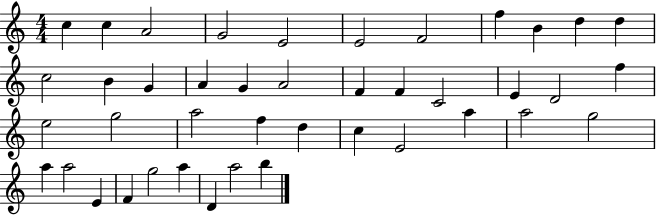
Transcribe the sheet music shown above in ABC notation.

X:1
T:
M:4/4
L:1/8
K:C
c2 c2 A4 | G4 E4 | E4 F4 | f2 B2 d2 d2 |
c4 B2 G2 | A2 G2 A4 | F2 F2 C4 | E2 D4 f2 |
e4 g4 | a4 f2 d2 | c2 E4 a2 | a4 g4 |
a2 a4 E2 | F2 g4 a2 | D2 a4 b2 |]